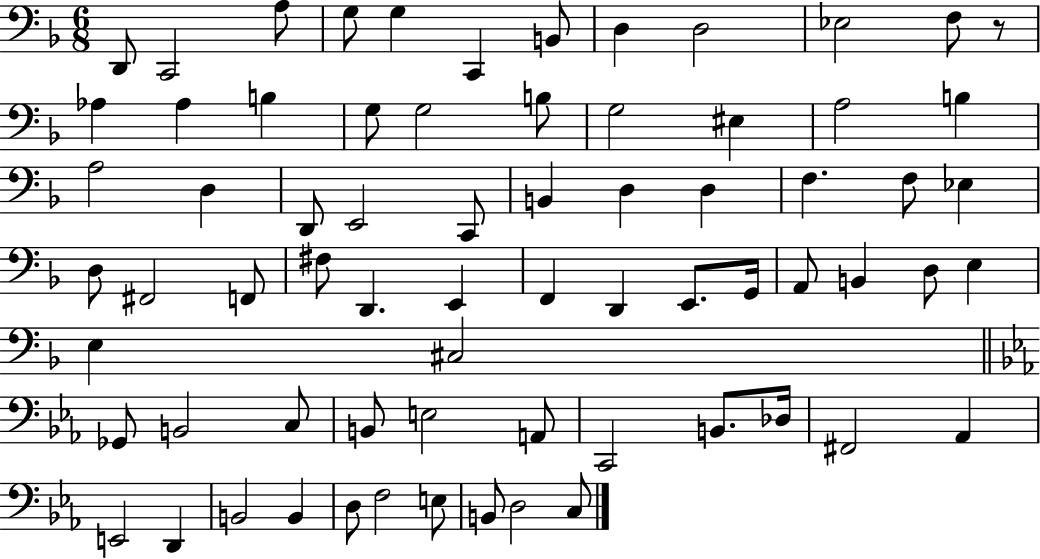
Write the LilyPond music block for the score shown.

{
  \clef bass
  \numericTimeSignature
  \time 6/8
  \key f \major
  d,8 c,2 a8 | g8 g4 c,4 b,8 | d4 d2 | ees2 f8 r8 | \break aes4 aes4 b4 | g8 g2 b8 | g2 eis4 | a2 b4 | \break a2 d4 | d,8 e,2 c,8 | b,4 d4 d4 | f4. f8 ees4 | \break d8 fis,2 f,8 | fis8 d,4. e,4 | f,4 d,4 e,8. g,16 | a,8 b,4 d8 e4 | \break e4 cis2 | \bar "||" \break \key c \minor ges,8 b,2 c8 | b,8 e2 a,8 | c,2 b,8. des16 | fis,2 aes,4 | \break e,2 d,4 | b,2 b,4 | d8 f2 e8 | b,8 d2 c8 | \break \bar "|."
}